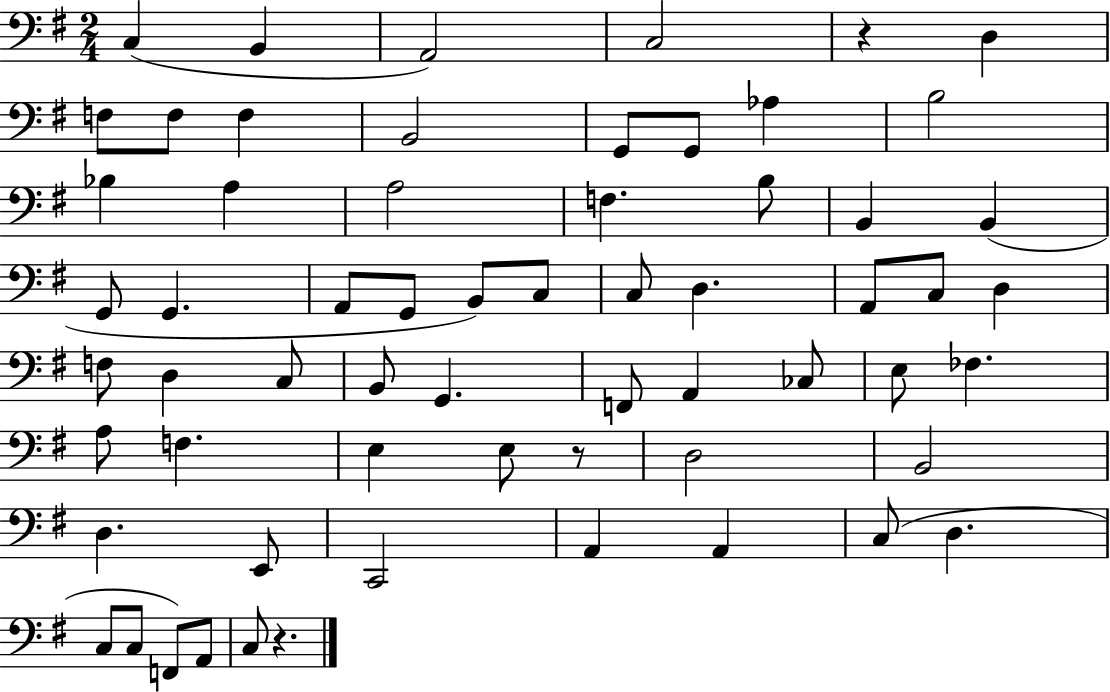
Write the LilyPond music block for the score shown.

{
  \clef bass
  \numericTimeSignature
  \time 2/4
  \key g \major
  c4( b,4 | a,2) | c2 | r4 d4 | \break f8 f8 f4 | b,2 | g,8 g,8 aes4 | b2 | \break bes4 a4 | a2 | f4. b8 | b,4 b,4( | \break g,8 g,4. | a,8 g,8 b,8) c8 | c8 d4. | a,8 c8 d4 | \break f8 d4 c8 | b,8 g,4. | f,8 a,4 ces8 | e8 fes4. | \break a8 f4. | e4 e8 r8 | d2 | b,2 | \break d4. e,8 | c,2 | a,4 a,4 | c8( d4. | \break c8 c8 f,8) a,8 | c8 r4. | \bar "|."
}